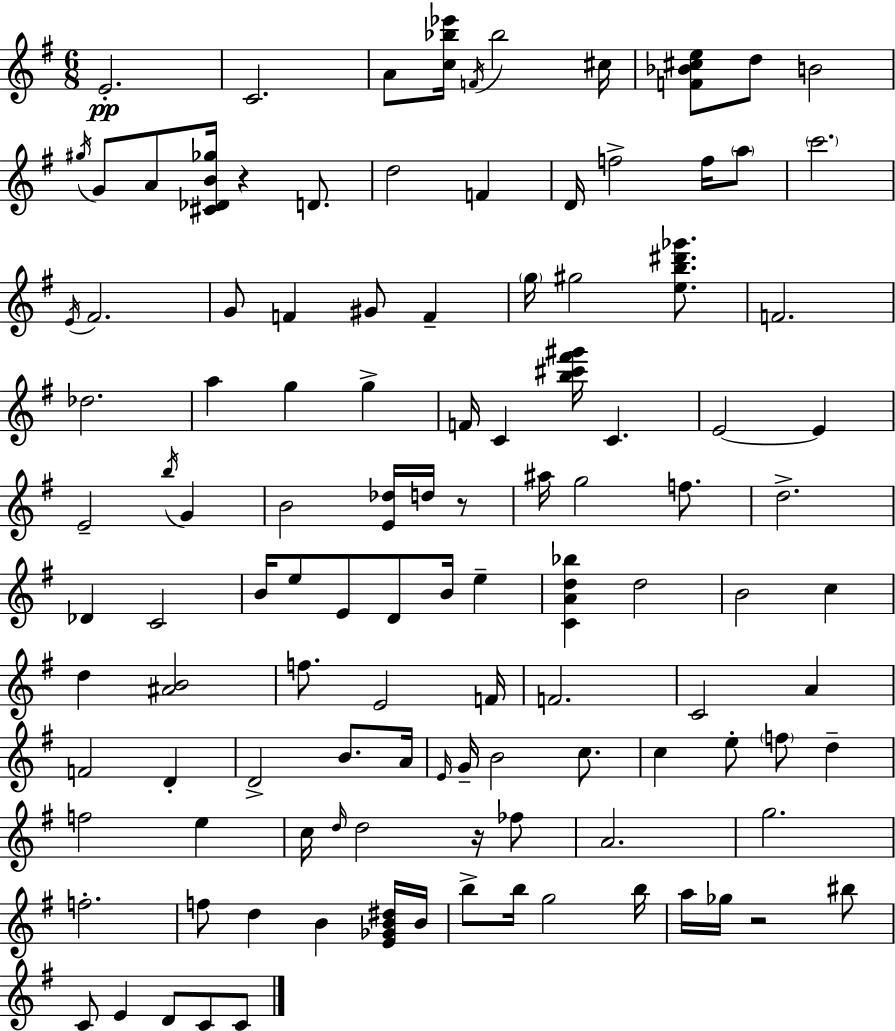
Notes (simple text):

E4/h. C4/h. A4/e [C5,Bb5,Eb6]/s {F4/s} Bb5/h C#5/s [F4,Bb4,C#5,E5]/e D5/e B4/h {G#5/s} G4/e A4/e [C#4,Db4,B4,Gb5]/s R/q D4/e. D5/h F4/q D4/s F5/h F5/s A5/e C6/h. {E4/s} F#4/h. G4/e F4/q G#4/e F4/q G5/s G#5/h [E5,B5,D#6,Gb6]/e. F4/h. Db5/h. A5/q G5/q G5/q F4/s C4/q [B5,C#6,F#6,G#6]/s C4/q. E4/h E4/q E4/h {B5/s} G4/q B4/h [E4,Db5]/s D5/s R/e A#5/s G5/h F5/e. D5/h. Db4/q C4/h B4/s E5/e E4/e D4/e B4/s E5/q [C4,A4,D5,Bb5]/q D5/h B4/h C5/q D5/q [A#4,B4]/h F5/e. E4/h F4/s F4/h. C4/h A4/q F4/h D4/q D4/h B4/e. A4/s {E4/s} G4/s B4/h C5/e. C5/q E5/e F5/e D5/q F5/h E5/q C5/s {D5/s} D5/h R/s Fb5/e A4/h. G5/h. F5/h. F5/e D5/q B4/q [E4,Gb4,B4,D#5]/s B4/s B5/e B5/s G5/h B5/s A5/s Gb5/s R/h B#5/e C4/e E4/q D4/e C4/e C4/e